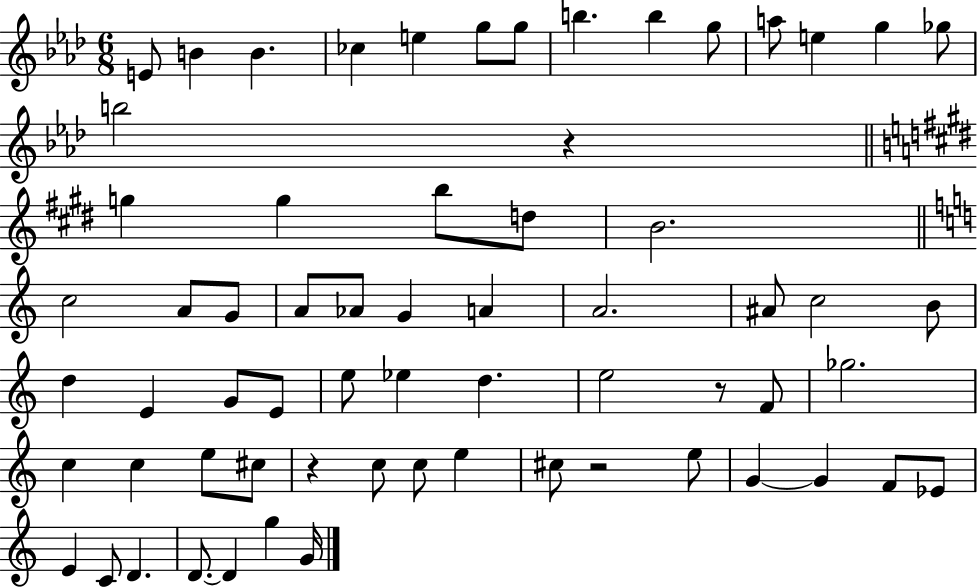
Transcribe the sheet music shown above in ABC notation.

X:1
T:
M:6/8
L:1/8
K:Ab
=E =B2 =B3 | _c2 =e2 g g | =b3 =b2 g | =a =e2 g2 _g |
=b4 z2 ||
K:E
=g2 =g2 b =d | B6 ||
K:C
c4 A G | A _A G2 =A2 | A6 | ^A c4 B |
d2 E2 G E | e _e2 d3 | e4 z F | _g6 |
c2 c2 e ^c | z2 c c e2 | ^c z4 e | G2- G2 F _E |
E2 C D3 | D3/2- D2 g2 G/2 |]